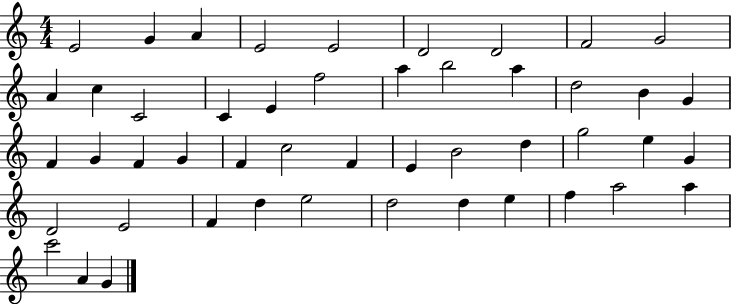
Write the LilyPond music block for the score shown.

{
  \clef treble
  \numericTimeSignature
  \time 4/4
  \key c \major
  e'2 g'4 a'4 | e'2 e'2 | d'2 d'2 | f'2 g'2 | \break a'4 c''4 c'2 | c'4 e'4 f''2 | a''4 b''2 a''4 | d''2 b'4 g'4 | \break f'4 g'4 f'4 g'4 | f'4 c''2 f'4 | e'4 b'2 d''4 | g''2 e''4 g'4 | \break d'2 e'2 | f'4 d''4 e''2 | d''2 d''4 e''4 | f''4 a''2 a''4 | \break c'''2 a'4 g'4 | \bar "|."
}